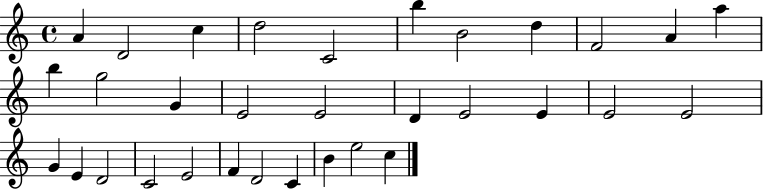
X:1
T:
M:C
L:1/8
K:C
A2 D4 c2 | d4 C4 | b2 B4 d2 | F4 A2 a2 |
b2 g4 G2 | E4 E4 | D2 E4 E2 | E4 E4 |
G2 E2 D4 | C4 E4 | F2 D4 C2 | B2 e4 c2 |]